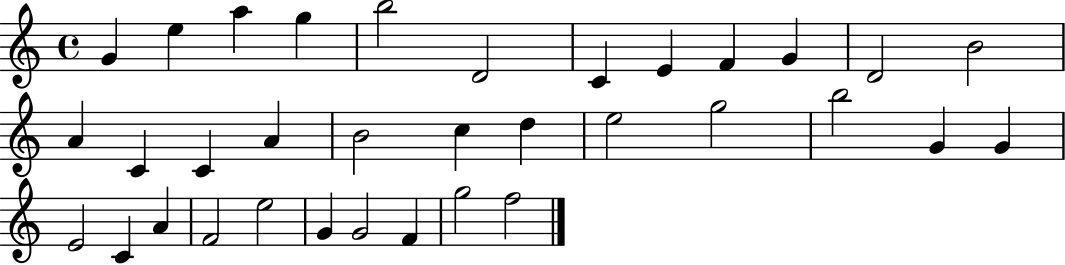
X:1
T:
M:C
L:1/8
K:C
G2 e2 a2 g2 | b4 D4 | C2 E2 F2 G2 | D4 B4 |
A2 C2 C2 A2 | B4 c2 d2 | e4 g4 | b4 G2 G2 |
E4 C2 A2 | F4 e4 | G2 G4 F2 | g4 f4 |]